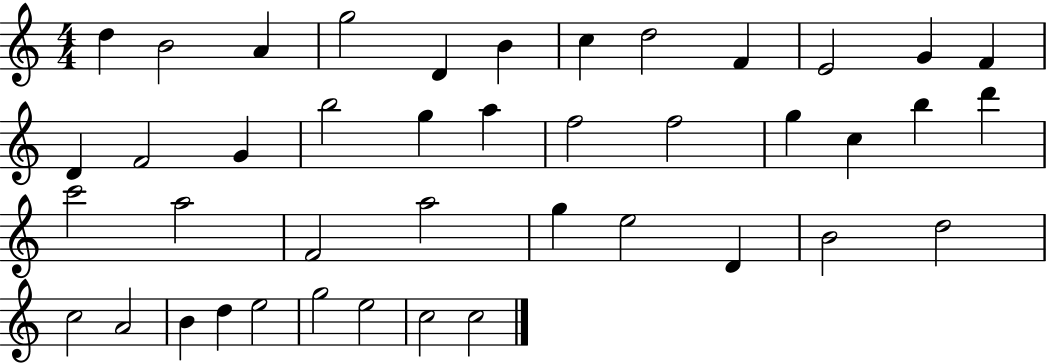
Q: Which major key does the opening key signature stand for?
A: C major